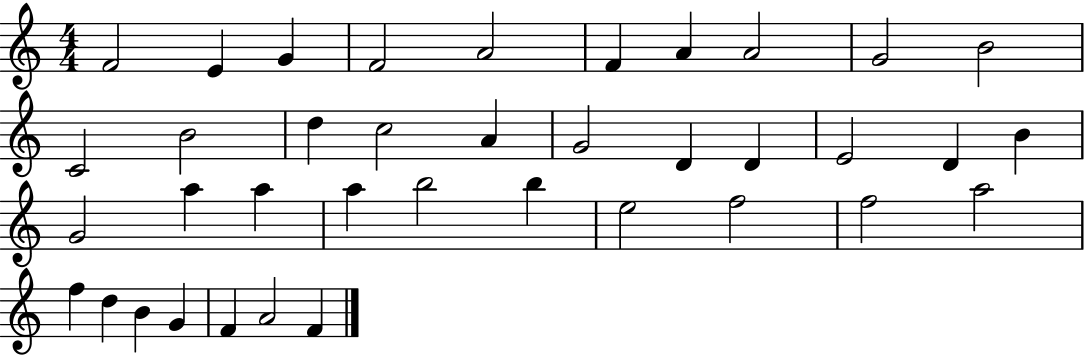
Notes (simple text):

F4/h E4/q G4/q F4/h A4/h F4/q A4/q A4/h G4/h B4/h C4/h B4/h D5/q C5/h A4/q G4/h D4/q D4/q E4/h D4/q B4/q G4/h A5/q A5/q A5/q B5/h B5/q E5/h F5/h F5/h A5/h F5/q D5/q B4/q G4/q F4/q A4/h F4/q